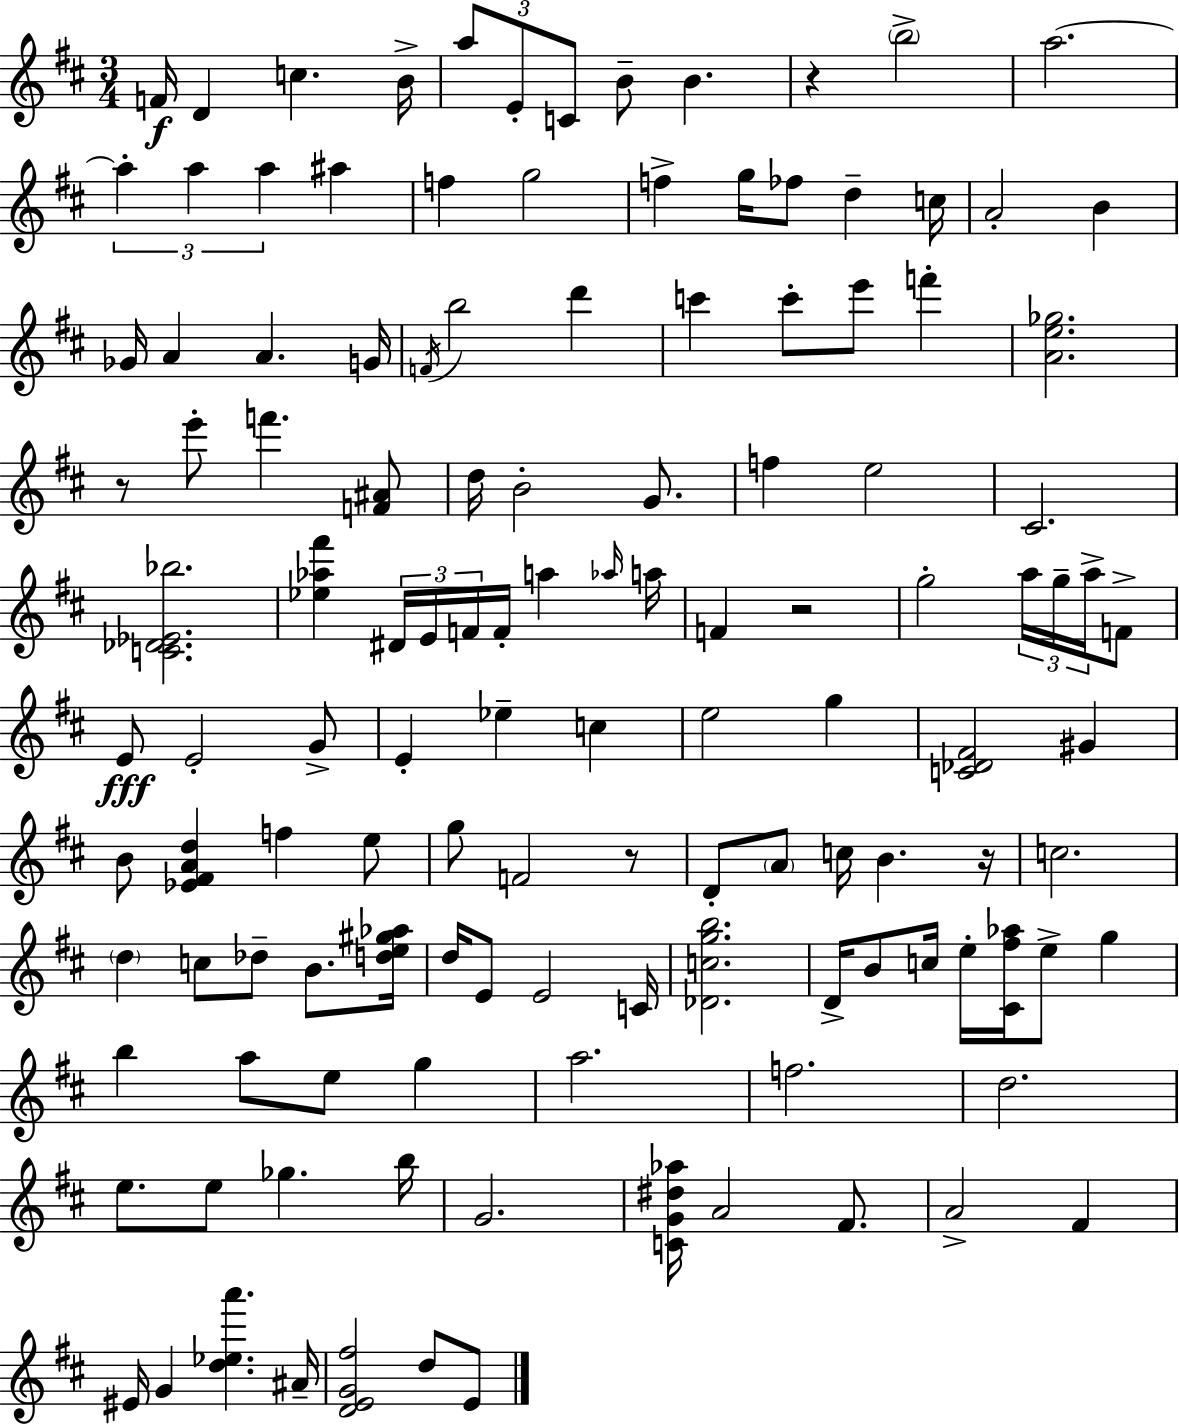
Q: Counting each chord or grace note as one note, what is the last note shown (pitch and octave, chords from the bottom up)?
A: E4